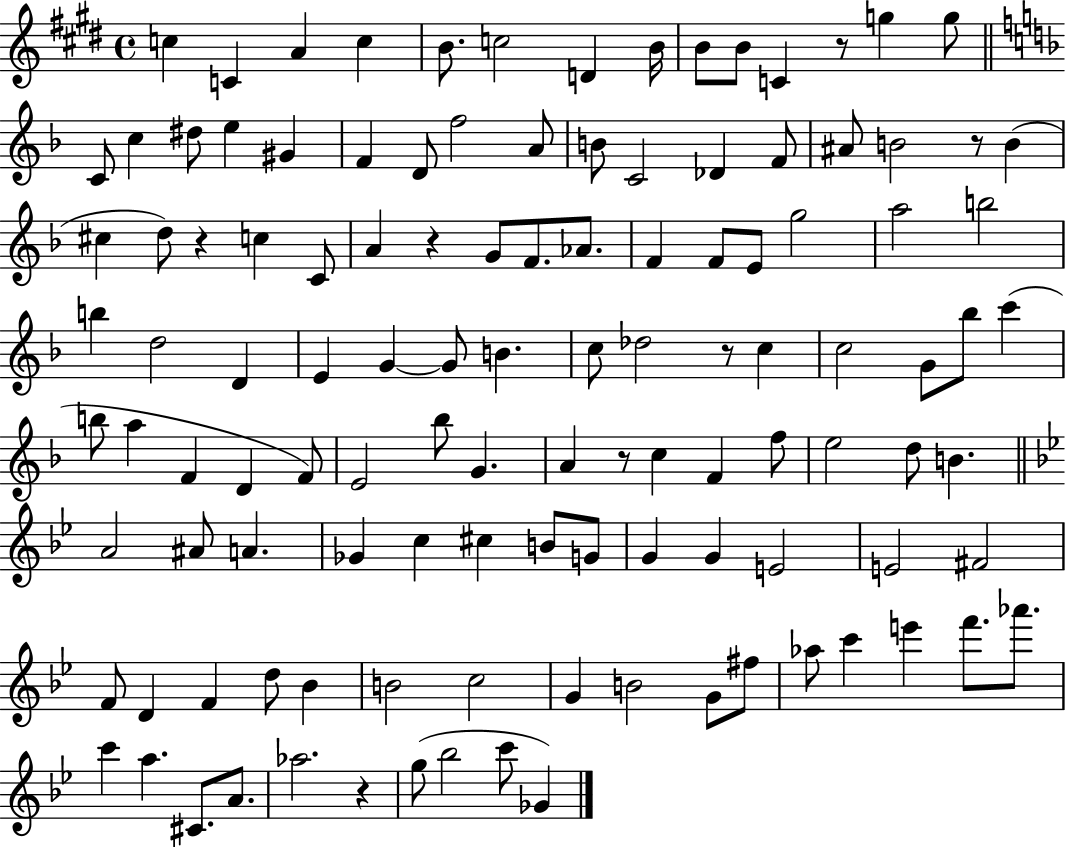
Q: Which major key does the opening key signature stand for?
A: E major